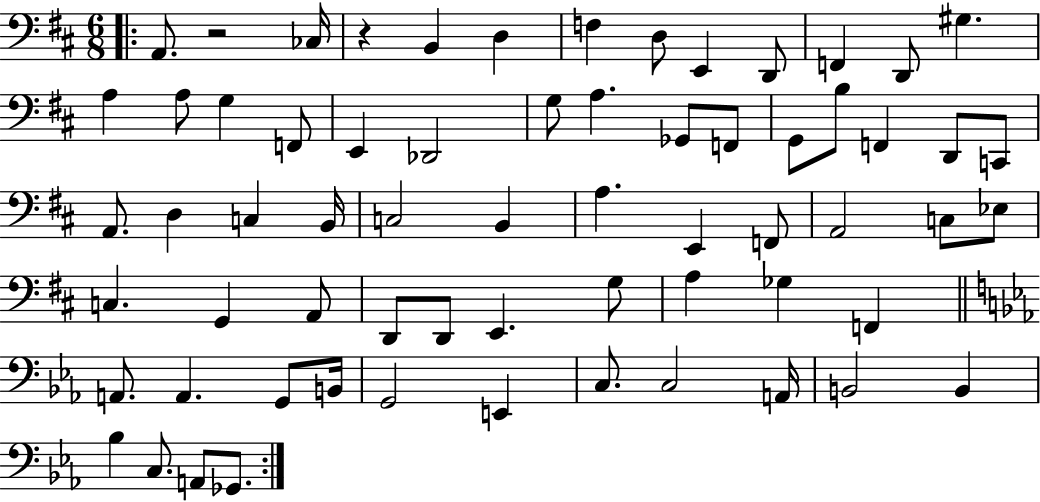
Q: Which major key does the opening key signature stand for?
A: D major